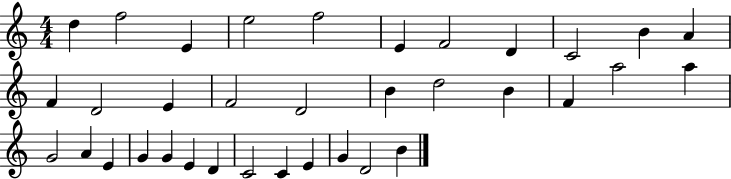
D5/q F5/h E4/q E5/h F5/h E4/q F4/h D4/q C4/h B4/q A4/q F4/q D4/h E4/q F4/h D4/h B4/q D5/h B4/q F4/q A5/h A5/q G4/h A4/q E4/q G4/q G4/q E4/q D4/q C4/h C4/q E4/q G4/q D4/h B4/q